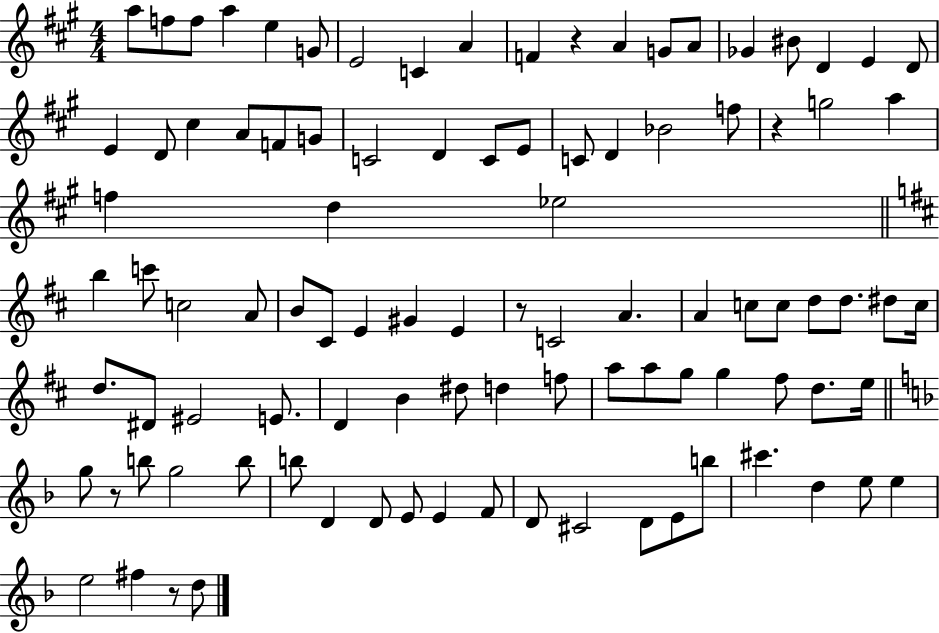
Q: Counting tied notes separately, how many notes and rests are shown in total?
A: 98